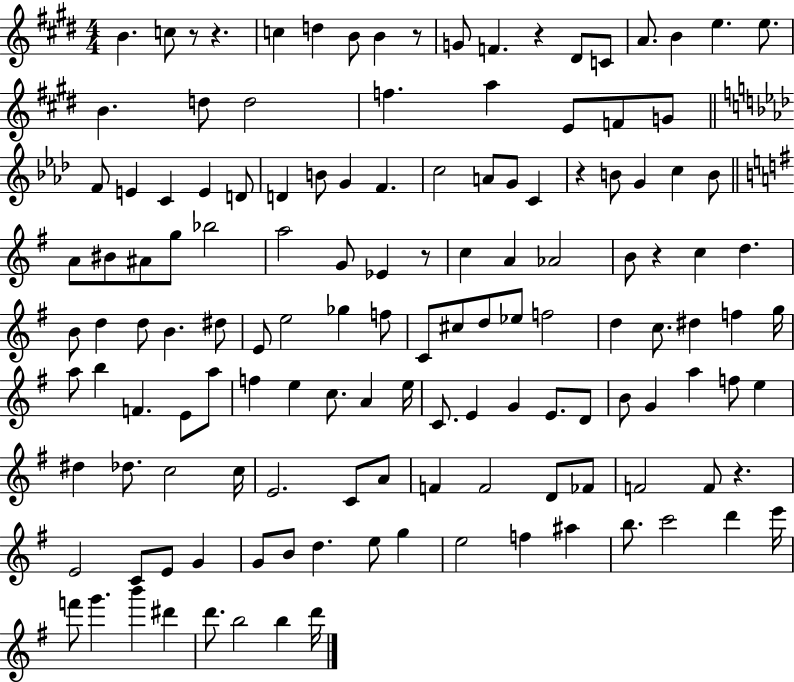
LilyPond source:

{
  \clef treble
  \numericTimeSignature
  \time 4/4
  \key e \major
  b'4. c''8 r8 r4. | c''4 d''4 b'8 b'4 r8 | g'8 f'4. r4 dis'8 c'8 | a'8. b'4 e''4. e''8. | \break b'4. d''8 d''2 | f''4. a''4 e'8 f'8 g'8 | \bar "||" \break \key f \minor f'8 e'4 c'4 e'4 d'8 | d'4 b'8 g'4 f'4. | c''2 a'8 g'8 c'4 | r4 b'8 g'4 c''4 b'8 | \break \bar "||" \break \key e \minor a'8 bis'8 ais'8 g''8 bes''2 | a''2 g'8 ees'4 r8 | c''4 a'4 aes'2 | b'8 r4 c''4 d''4. | \break b'8 d''4 d''8 b'4. dis''8 | e'8 e''2 ges''4 f''8 | c'8 cis''8 d''8 ees''8 f''2 | d''4 c''8. dis''4 f''4 g''16 | \break a''8 b''4 f'4. e'8 a''8 | f''4 e''4 c''8. a'4 e''16 | c'8. e'4 g'4 e'8. d'8 | b'8 g'4 a''4 f''8 e''4 | \break dis''4 des''8. c''2 c''16 | e'2. c'8 a'8 | f'4 f'2 d'8 fes'8 | f'2 f'8 r4. | \break e'2 c'8 e'8 g'4 | g'8 b'8 d''4. e''8 g''4 | e''2 f''4 ais''4 | b''8. c'''2 d'''4 e'''16 | \break f'''8 g'''4. b'''4 dis'''4 | d'''8. b''2 b''4 d'''16 | \bar "|."
}